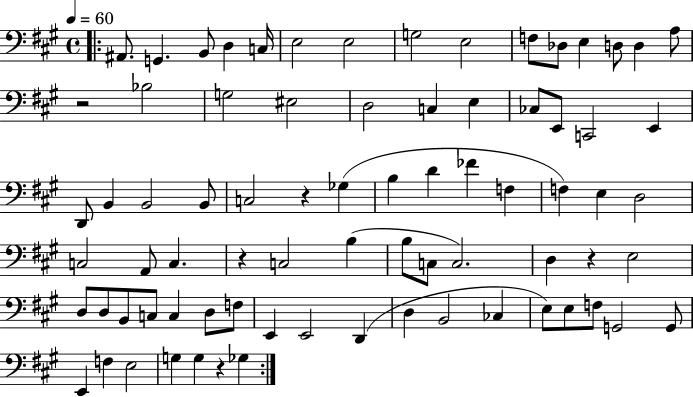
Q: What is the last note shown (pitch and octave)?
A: Gb3